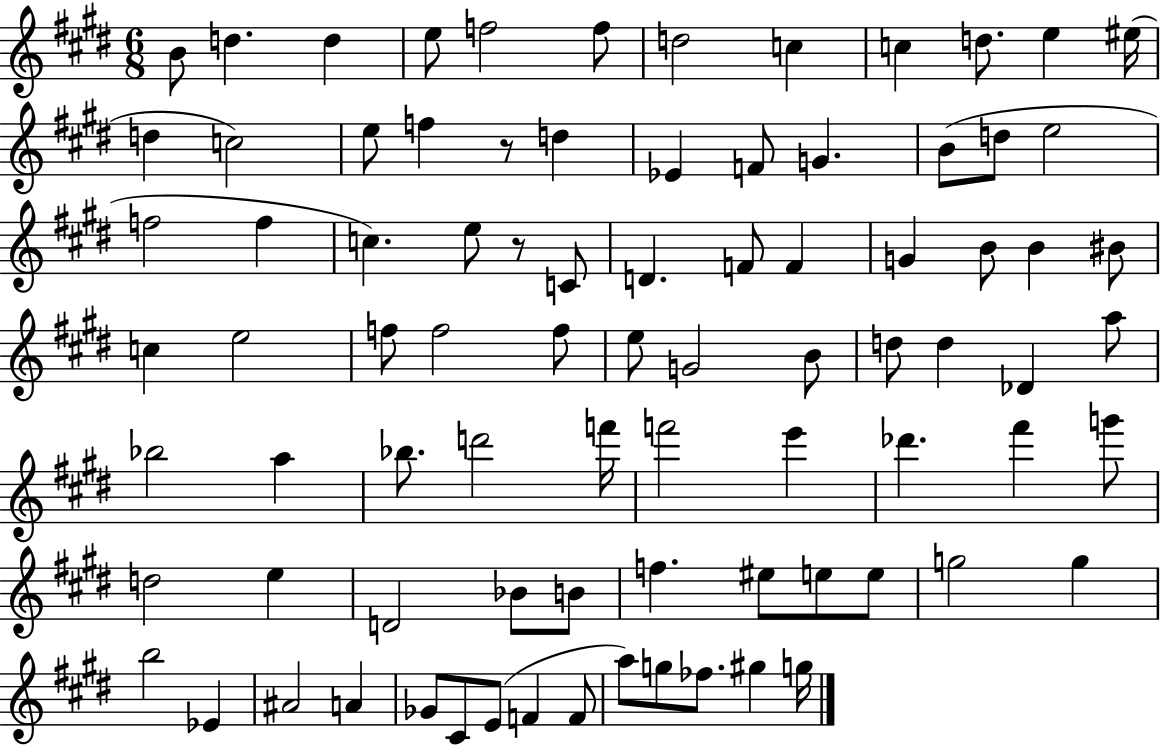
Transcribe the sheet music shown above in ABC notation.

X:1
T:
M:6/8
L:1/8
K:E
B =d3 =d2 | e =f4 =f | =d4 =c2 | =c2 =d3/2 e2 (^e/2 |
=d2 =c4) | e =f2 z =d2 | _E2 =F =G3 | (B =d e4 |
=f4 =f2 | =c3) e z =C | =D3 =F =F2 | =G2 B B2 ^B |
=c2 e4 | =f =f4 =f | e =G4 B | =d =d2 _D2 a |
_b4 a2 | _b3/2 =d'4 =f'/2 | =f'4 e'2 | _d'3 f'2 =g' |
=d4 e2 | =D4 _B =B | =f3 ^e =e =e | =g4 =g2 |
b4 _E2 | ^A4 =A2 | _G C (E =F2 =F | a) =g _f3/2 ^g2 =g/2 |]